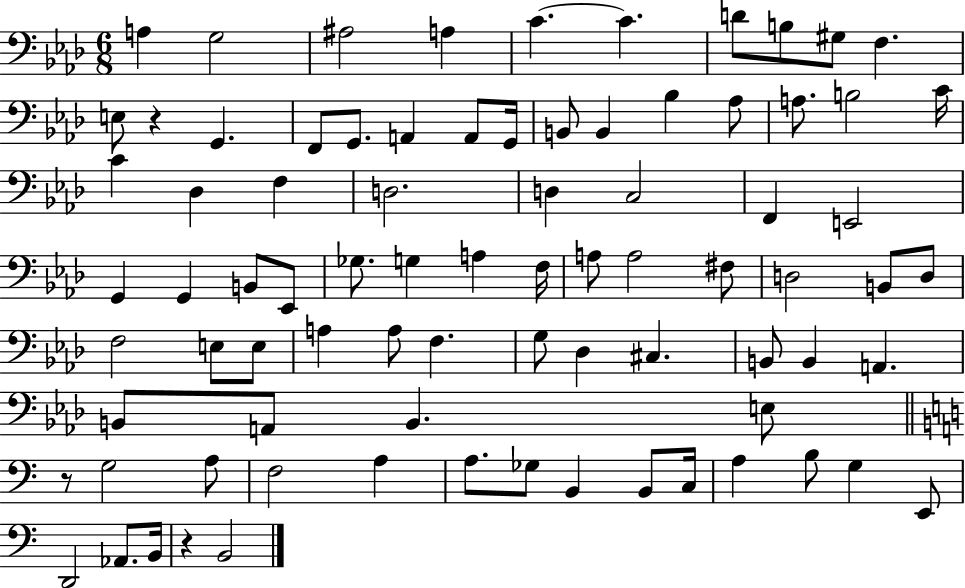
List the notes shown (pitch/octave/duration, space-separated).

A3/q G3/h A#3/h A3/q C4/q. C4/q. D4/e B3/e G#3/e F3/q. E3/e R/q G2/q. F2/e G2/e. A2/q A2/e G2/s B2/e B2/q Bb3/q Ab3/e A3/e. B3/h C4/s C4/q Db3/q F3/q D3/h. D3/q C3/h F2/q E2/h G2/q G2/q B2/e Eb2/e Gb3/e. G3/q A3/q F3/s A3/e A3/h F#3/e D3/h B2/e D3/e F3/h E3/e E3/e A3/q A3/e F3/q. G3/e Db3/q C#3/q. B2/e B2/q A2/q. B2/e A2/e B2/q. E3/e R/e G3/h A3/e F3/h A3/q A3/e. Gb3/e B2/q B2/e C3/s A3/q B3/e G3/q E2/e D2/h Ab2/e. B2/s R/q B2/h